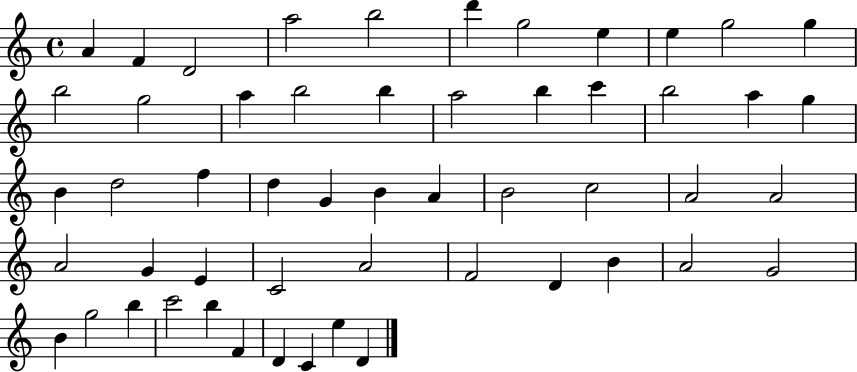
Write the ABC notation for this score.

X:1
T:
M:C
L:1/8
K:C
A2 F2 D4 | a4 b4 | d'2 g4 e2 | e2 g4 g2 |
b4 g4 | a2 b4 b2 | a4 b2 c'2 | b4 a2 g2 |
B2 d4 f2 | d2 G2 B2 A2 | B4 c4 | A4 A4 |
A4 G2 E2 | C4 A4 | F4 D2 B2 | A4 G4 |
B2 g4 b2 | c'4 b2 F2 | D2 C2 e2 D2 |]